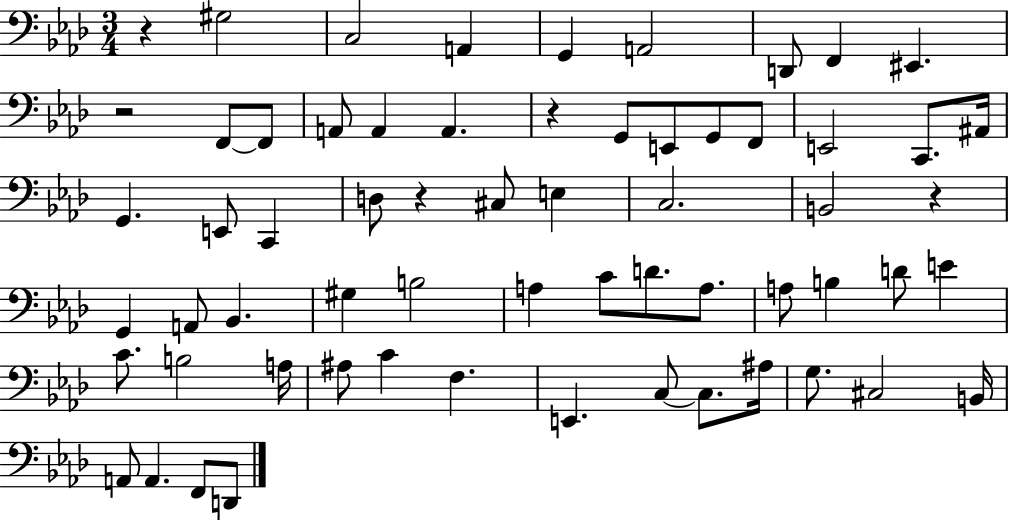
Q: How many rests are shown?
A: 5